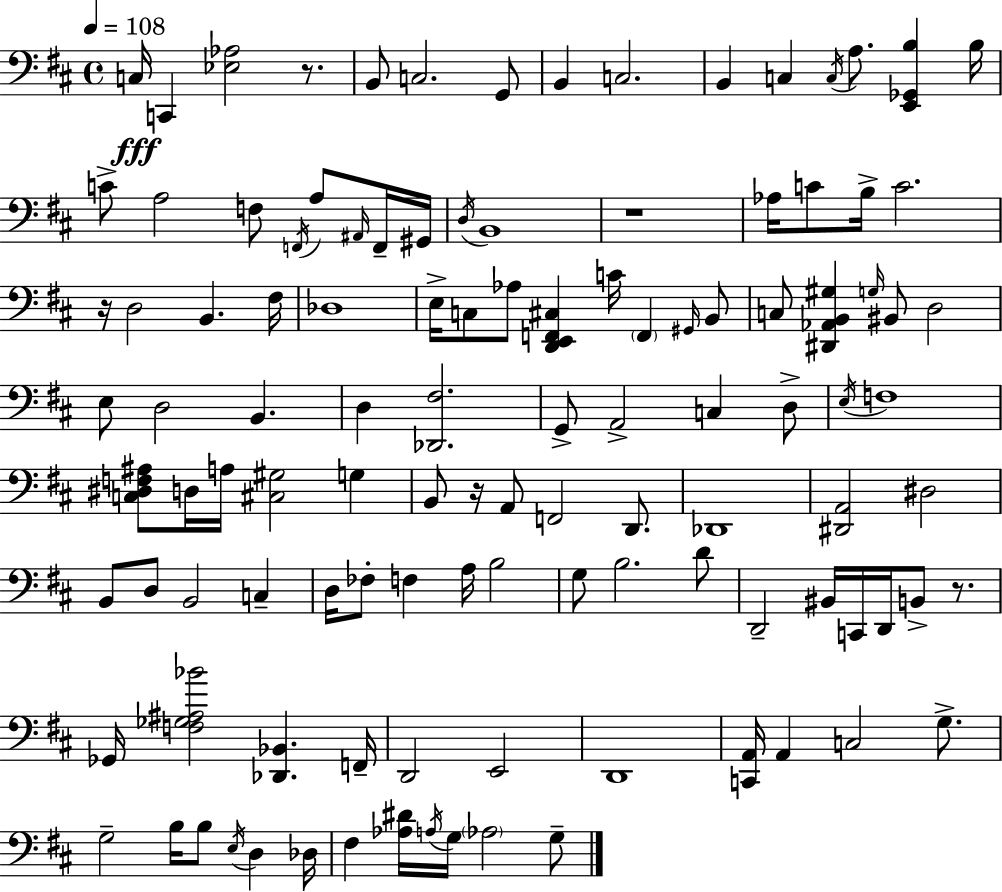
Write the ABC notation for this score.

X:1
T:
M:C
L:1/8
Q:1/4=108
K:D clef=bass
!fff!=C,/2 =C,,2 [_E,_A,]4 z3/2 | B,, =C,6 G,, | B,,2 =C,6 | B,,2 =C,2 {/=C,/2} A,3/2 [E,,_G,,B,]2 B,/2 |
!accent!=C A,4 =F, {/=F,,/2} A, {^A,,/2} !tenuto!=F,,/2 ^G,,/2 | {/D,/2} B,,8 | z8 | _A,/2 =C !accent!B,/2 =C6 |
z/2 D,4 B,,3 F,/2 | _D,8 | !accent!E,/2 =C, _A, [D,,E,,=F,,^C,]2 =C/2 =F,,2 {^G,,/2} B,, | =C, [^D,,_A,,B,,^G,]2 {=G,/2} ^B,, =D,4 |
E, D,4 B,,3 | D,2 [_D,,F,]6 | !accent!G,, !accent!A,,4 =C,2 !accent!D, | {/E,/2} =F,8 |
[=C,^D,=F,^A,] =D,/2 =A,/2 [^C,^G,]4 =G,2 | B,, z/2 A,, =F,,4 D,,3/2 | _D,,8 | [^D,,A,,]4 ^D,4 |
B,, D, B,,4 !tenuto!=C,2 | D,/2 ._F, =F,2 A,/2 B,4 | G, B,6 D | !tenuto!D,,4 ^B,,/2 =C,,/2 D,,/2 !accent!=B,, z3/2 |
_G,,/2 [=F,_G,^A,_B]4 [_D,,_B,,]3 !tenuto!=F,,/2 | D,,4 E,,4 | D,,8 | [=C,,A,,]/2 A,,2 =C,4 !accent!G,3/2 |
!tenuto!G,4 B,/2 B, {/E,/2} D,2 _D,/2 | F,2 [_A,^D]/2 {/=A,/2} G,/2 _A,4 !tenuto!G, |]